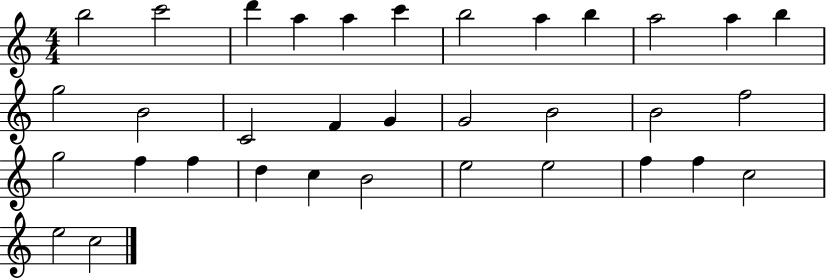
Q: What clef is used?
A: treble